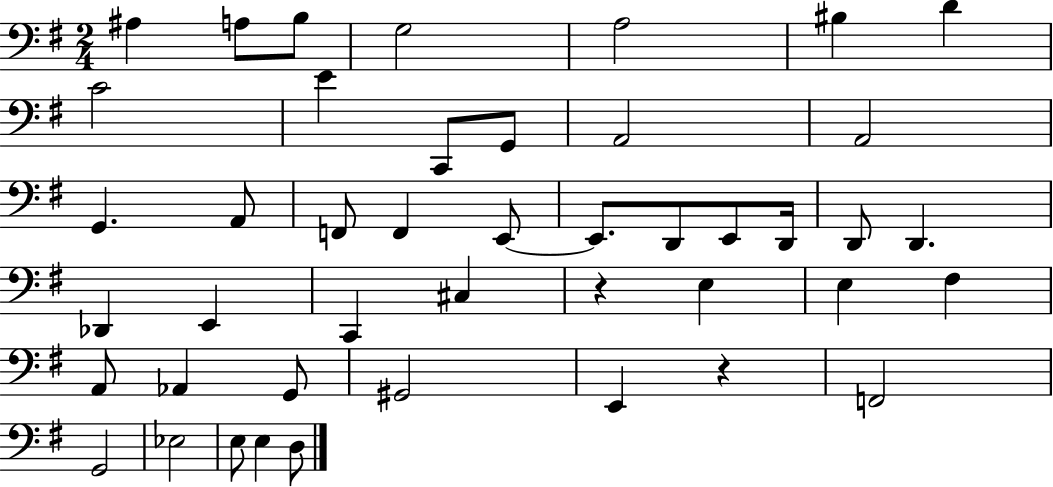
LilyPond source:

{
  \clef bass
  \numericTimeSignature
  \time 2/4
  \key g \major
  ais4 a8 b8 | g2 | a2 | bis4 d'4 | \break c'2 | e'4 c,8 g,8 | a,2 | a,2 | \break g,4. a,8 | f,8 f,4 e,8~ | e,8. d,8 e,8 d,16 | d,8 d,4. | \break des,4 e,4 | c,4 cis4 | r4 e4 | e4 fis4 | \break a,8 aes,4 g,8 | gis,2 | e,4 r4 | f,2 | \break g,2 | ees2 | e8 e4 d8 | \bar "|."
}